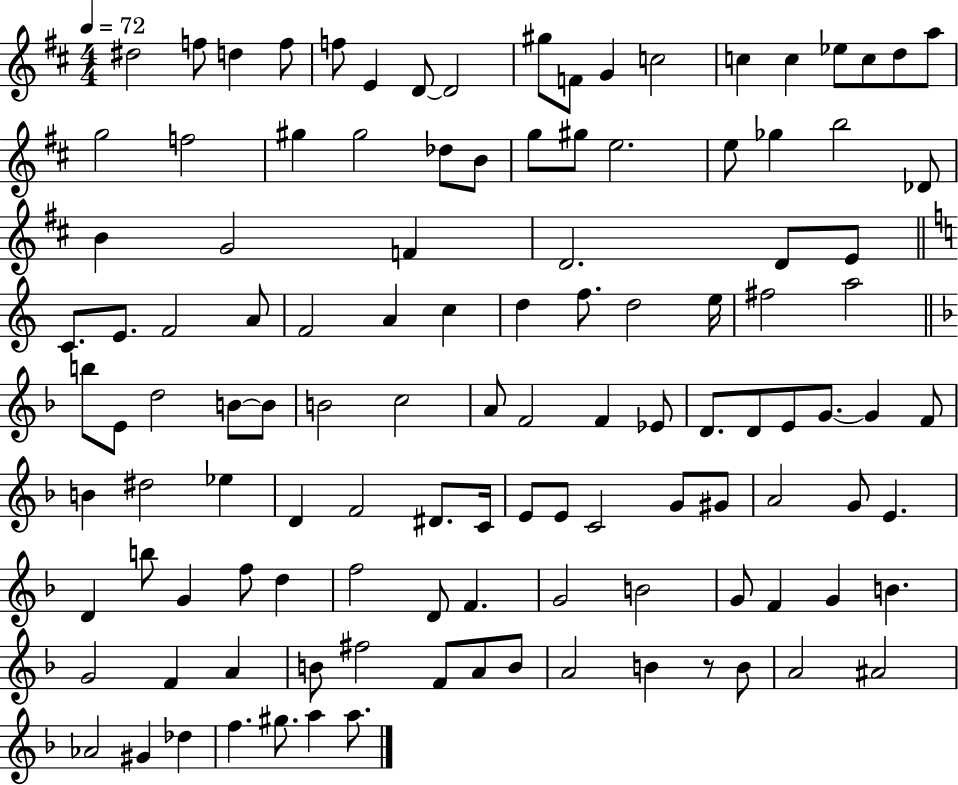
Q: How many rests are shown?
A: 1